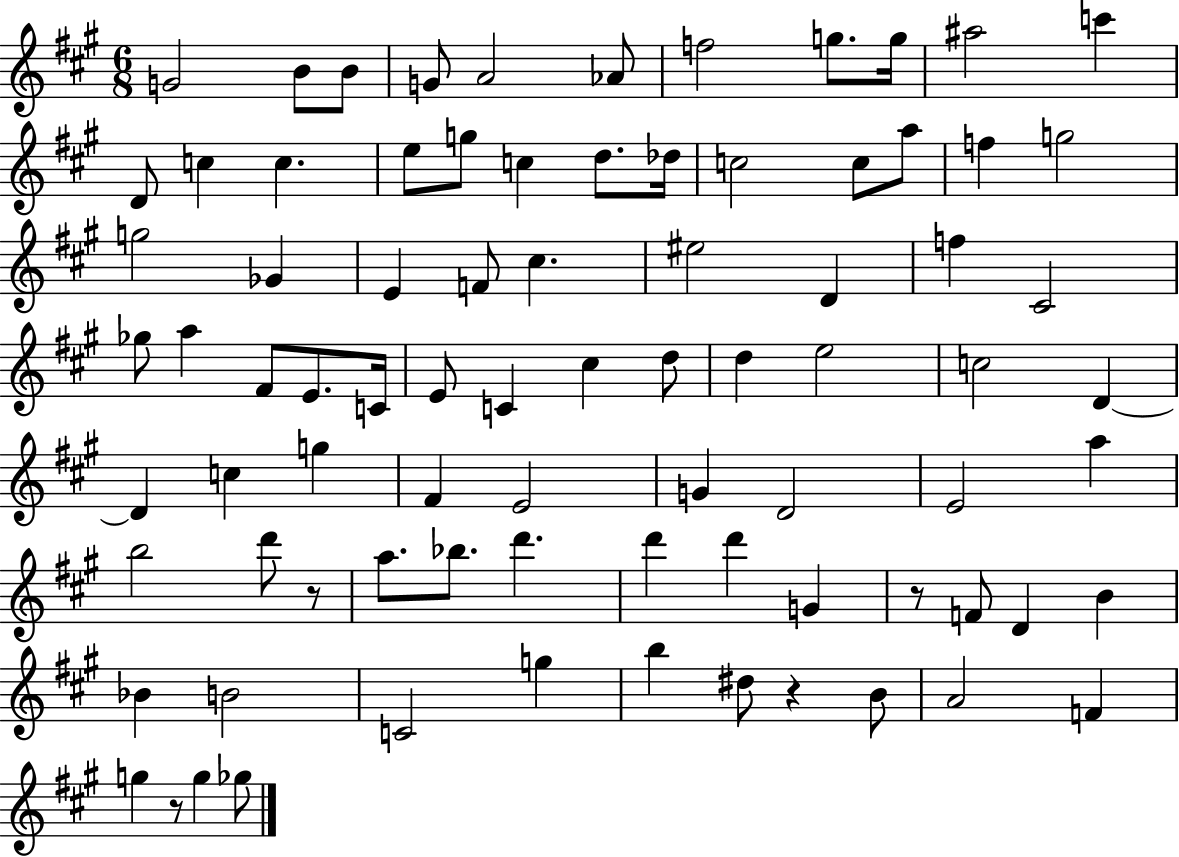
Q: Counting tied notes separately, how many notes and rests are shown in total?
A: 82